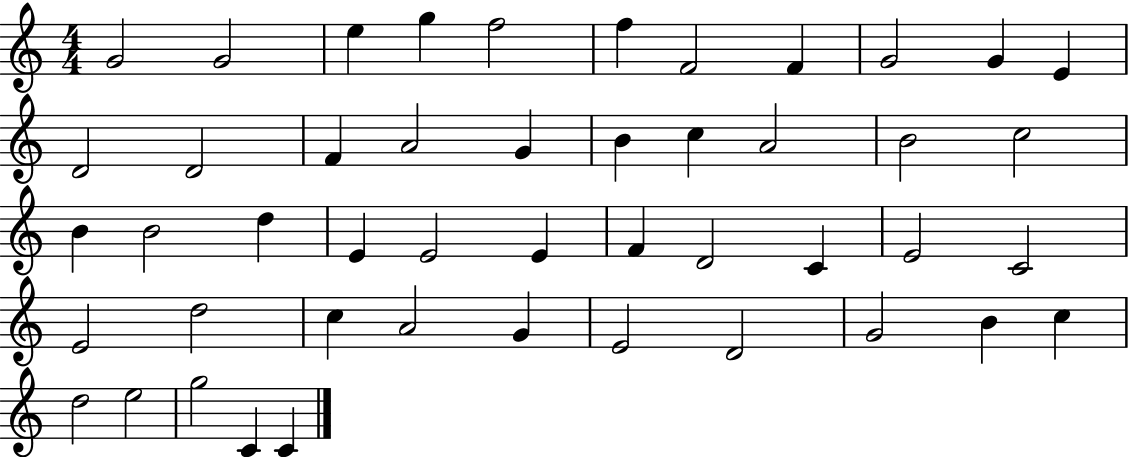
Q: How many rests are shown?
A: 0